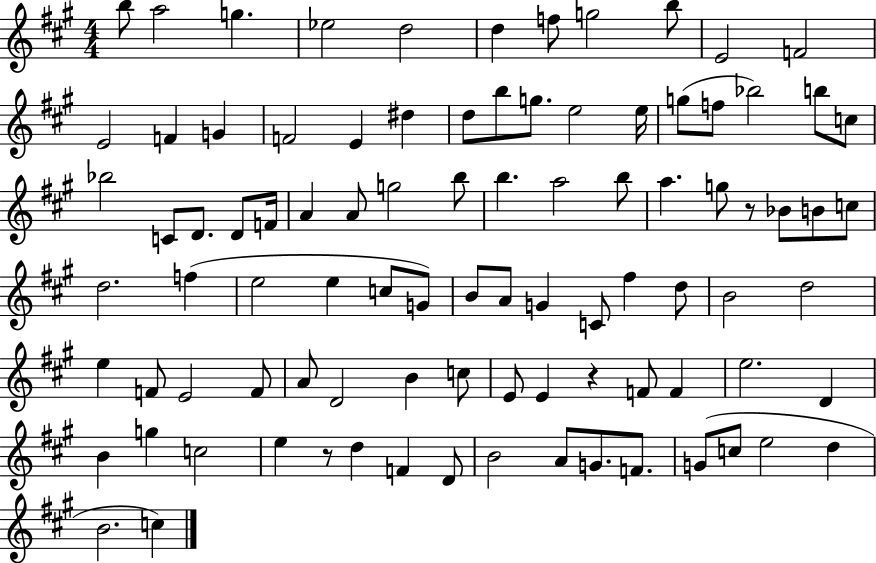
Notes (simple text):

B5/e A5/h G5/q. Eb5/h D5/h D5/q F5/e G5/h B5/e E4/h F4/h E4/h F4/q G4/q F4/h E4/q D#5/q D5/e B5/e G5/e. E5/h E5/s G5/e F5/e Bb5/h B5/e C5/e Bb5/h C4/e D4/e. D4/e F4/s A4/q A4/e G5/h B5/e B5/q. A5/h B5/e A5/q. G5/e R/e Bb4/e B4/e C5/e D5/h. F5/q E5/h E5/q C5/e G4/e B4/e A4/e G4/q C4/e F#5/q D5/e B4/h D5/h E5/q F4/e E4/h F4/e A4/e D4/h B4/q C5/e E4/e E4/q R/q F4/e F4/q E5/h. D4/q B4/q G5/q C5/h E5/q R/e D5/q F4/q D4/e B4/h A4/e G4/e. F4/e. G4/e C5/e E5/h D5/q B4/h. C5/q